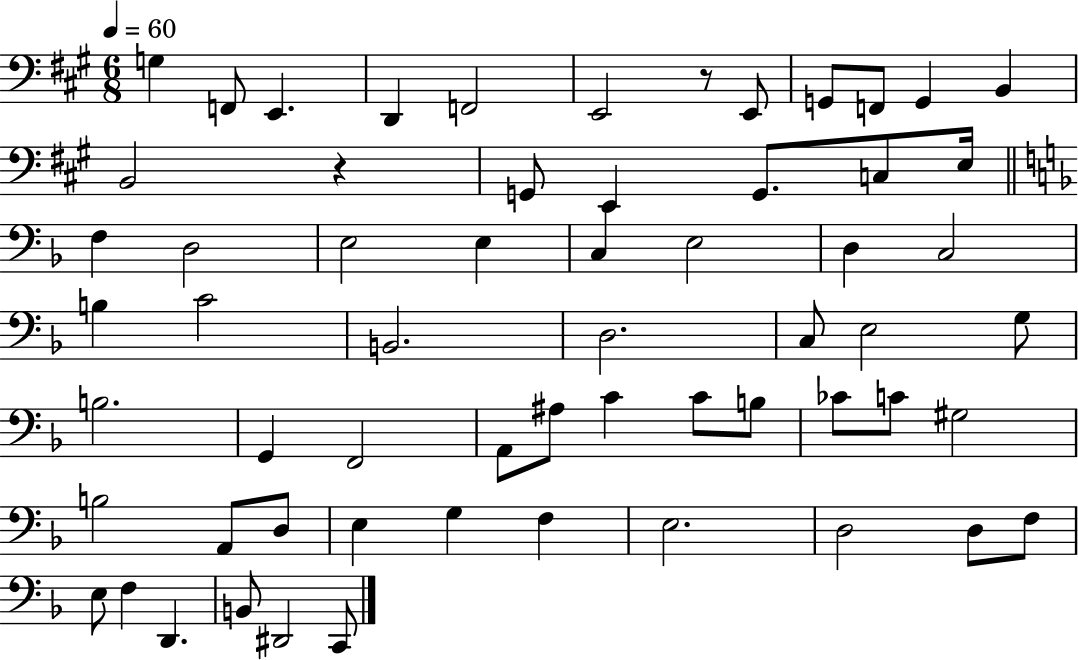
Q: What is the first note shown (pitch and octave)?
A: G3